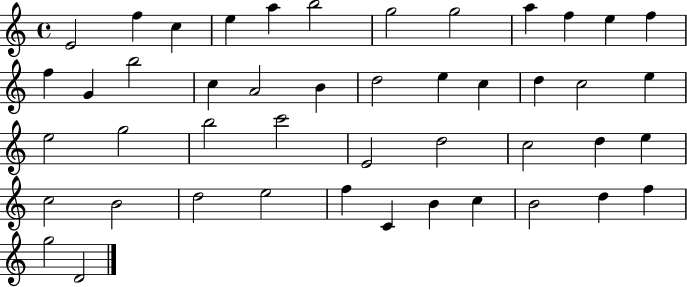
E4/h F5/q C5/q E5/q A5/q B5/h G5/h G5/h A5/q F5/q E5/q F5/q F5/q G4/q B5/h C5/q A4/h B4/q D5/h E5/q C5/q D5/q C5/h E5/q E5/h G5/h B5/h C6/h E4/h D5/h C5/h D5/q E5/q C5/h B4/h D5/h E5/h F5/q C4/q B4/q C5/q B4/h D5/q F5/q G5/h D4/h